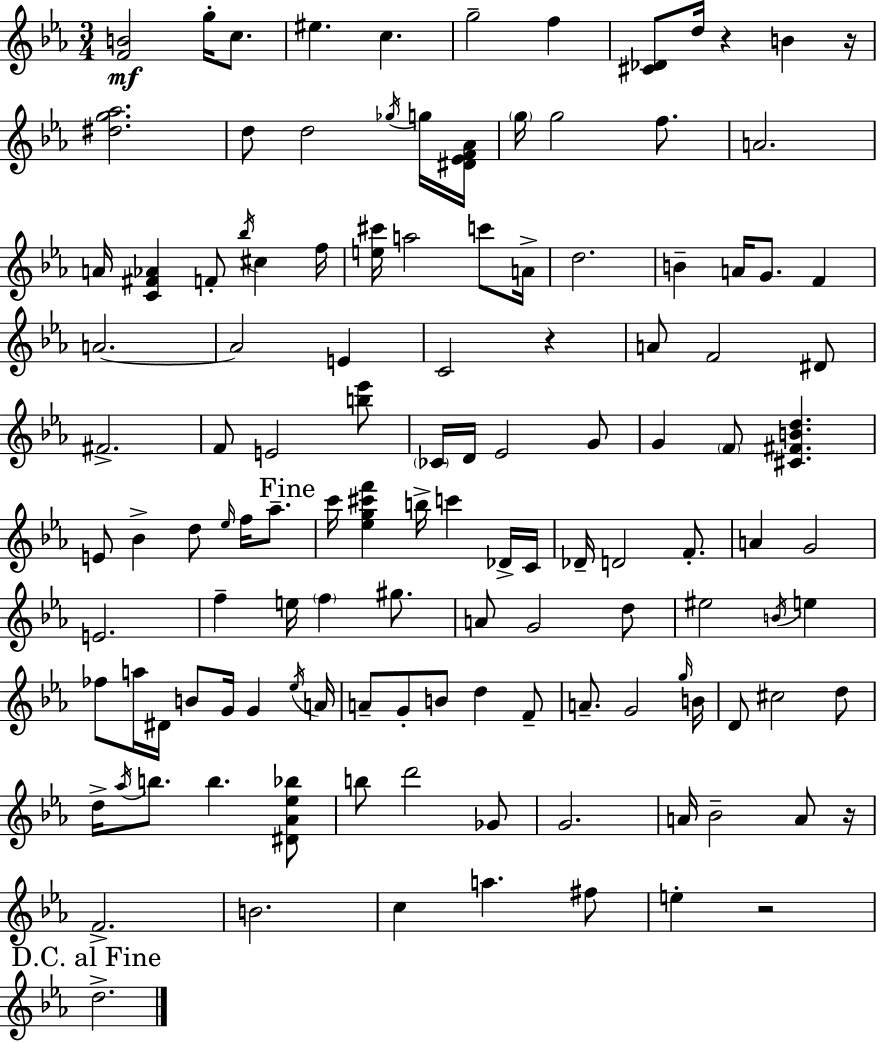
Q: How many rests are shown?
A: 5